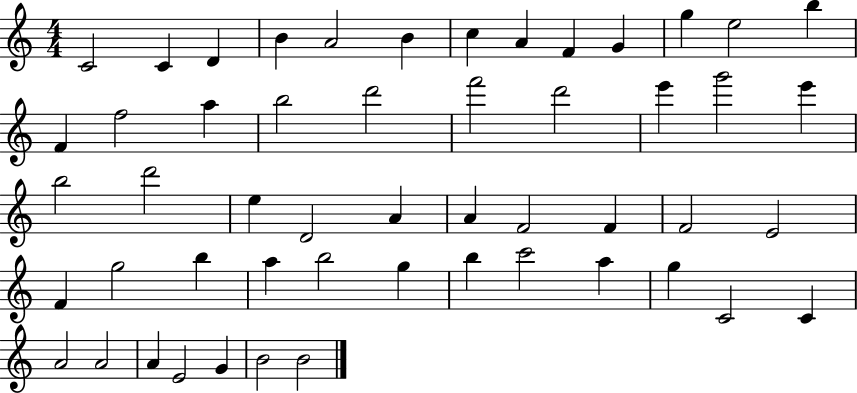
C4/h C4/q D4/q B4/q A4/h B4/q C5/q A4/q F4/q G4/q G5/q E5/h B5/q F4/q F5/h A5/q B5/h D6/h F6/h D6/h E6/q G6/h E6/q B5/h D6/h E5/q D4/h A4/q A4/q F4/h F4/q F4/h E4/h F4/q G5/h B5/q A5/q B5/h G5/q B5/q C6/h A5/q G5/q C4/h C4/q A4/h A4/h A4/q E4/h G4/q B4/h B4/h